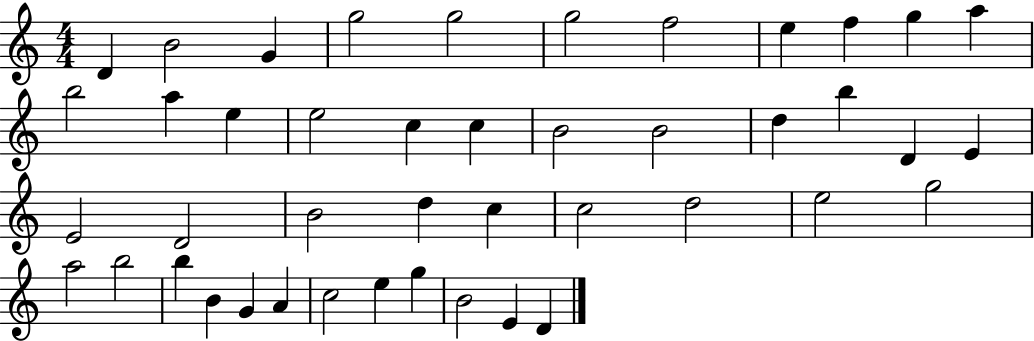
{
  \clef treble
  \numericTimeSignature
  \time 4/4
  \key c \major
  d'4 b'2 g'4 | g''2 g''2 | g''2 f''2 | e''4 f''4 g''4 a''4 | \break b''2 a''4 e''4 | e''2 c''4 c''4 | b'2 b'2 | d''4 b''4 d'4 e'4 | \break e'2 d'2 | b'2 d''4 c''4 | c''2 d''2 | e''2 g''2 | \break a''2 b''2 | b''4 b'4 g'4 a'4 | c''2 e''4 g''4 | b'2 e'4 d'4 | \break \bar "|."
}